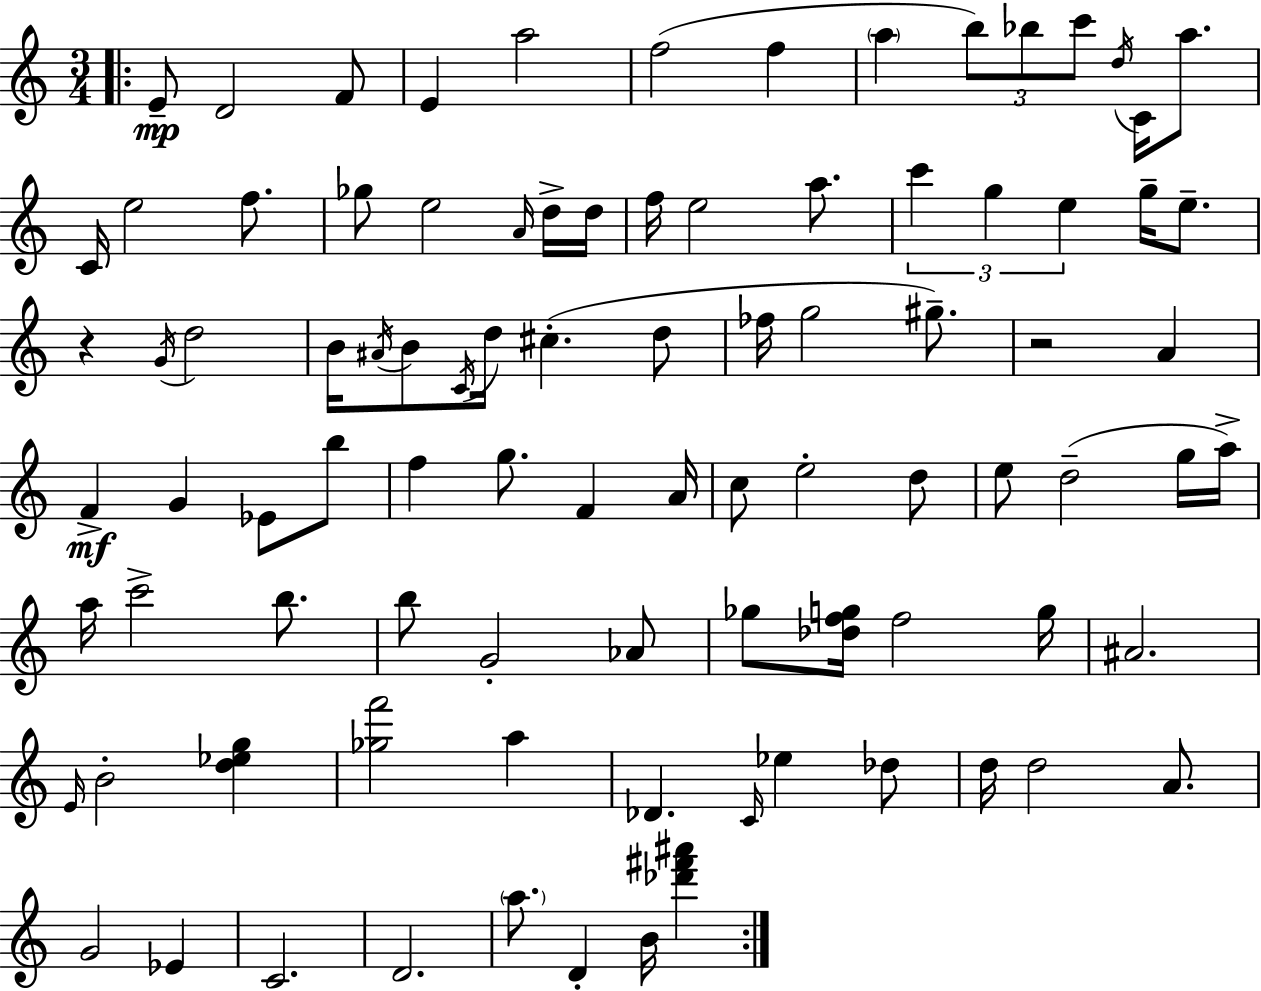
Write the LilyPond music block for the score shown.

{
  \clef treble
  \numericTimeSignature
  \time 3/4
  \key a \minor
  \repeat volta 2 { \bar ".|:" e'8--\mp d'2 f'8 | e'4 a''2 | f''2( f''4 | \parenthesize a''4 \tuplet 3/2 { b''8) bes''8 c'''8 } \acciaccatura { d''16 } c'16 a''8. | \break c'16 e''2 f''8. | ges''8 e''2 \grace { a'16 } d''16-> d''16 | f''16 e''2 a''8. | \tuplet 3/2 { c'''4 g''4 e''4 } g''16-- e''8.-- | \break r4 \acciaccatura { g'16 } d''2 | b'16 \acciaccatura { ais'16 } b'8 \acciaccatura { c'16 } d''16 cis''4.-.( d''8 | fes''16 g''2 gis''8.--) | r2 a'4 | \break f'4->\mf g'4 ees'8 b''8 | f''4 g''8. f'4 a'16 | c''8 e''2-. d''8 | e''8 d''2--( g''16 a''16->) | \break a''16 c'''2-> b''8. | b''8 g'2-. aes'8 | ges''8 <des'' f'' g''>16 f''2 g''16 | ais'2. | \break \grace { e'16 } b'2-. <d'' ees'' g''>4 | <ges'' f'''>2 a''4 | des'4. \grace { c'16 } ees''4 des''8 | d''16 d''2 a'8. | \break g'2 ees'4 | c'2. | d'2. | \parenthesize a''8. d'4-. b'16 <des''' fis''' ais'''>4 | \break }
}